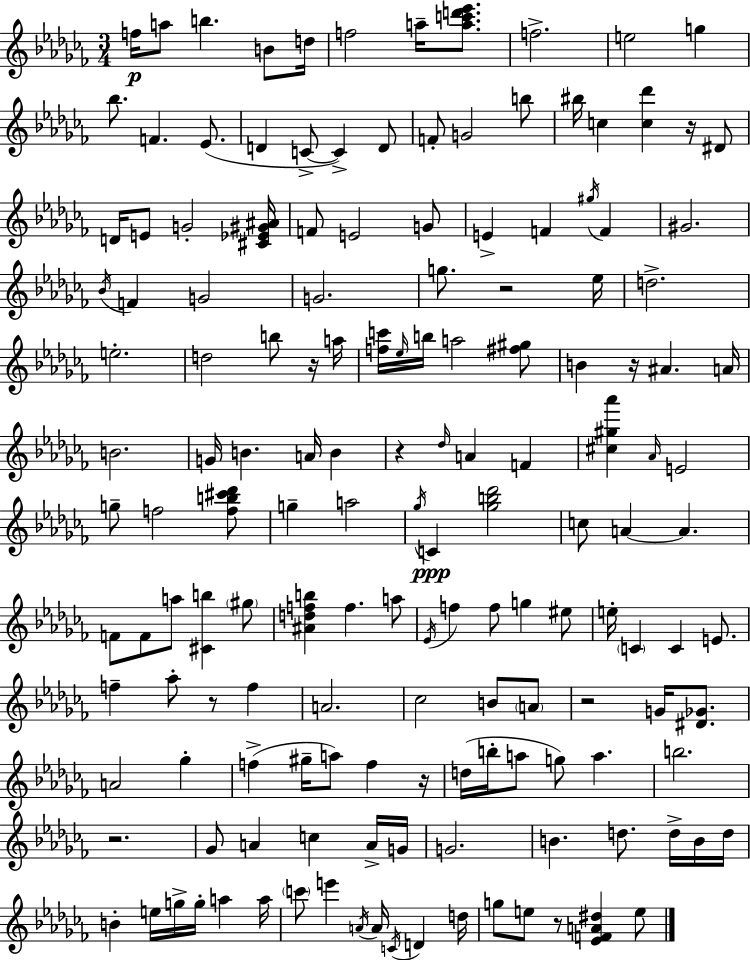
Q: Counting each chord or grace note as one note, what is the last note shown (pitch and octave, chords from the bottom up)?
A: E5